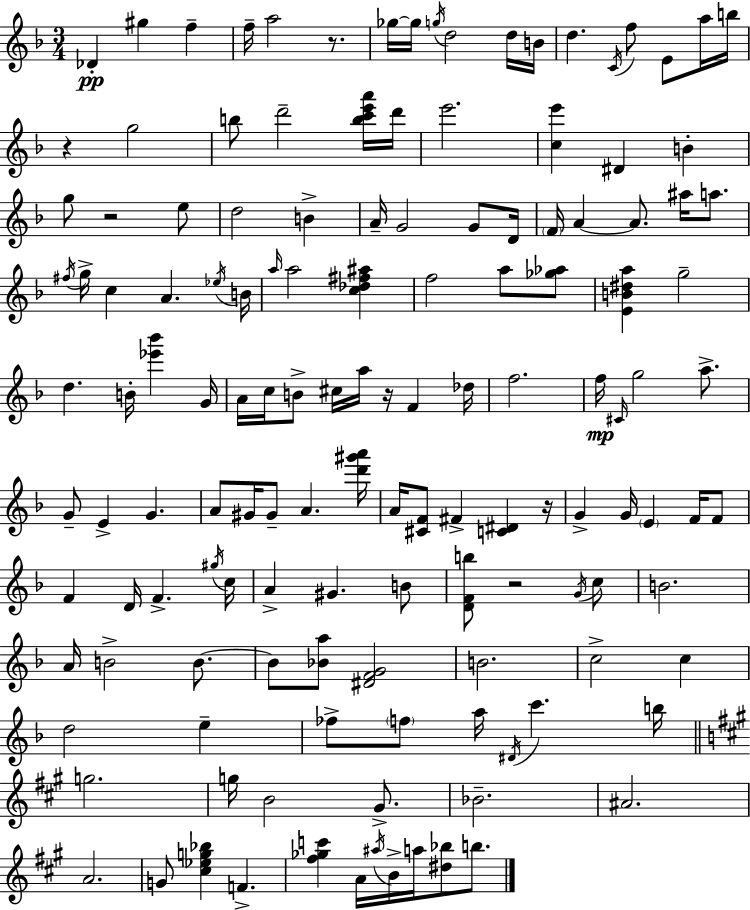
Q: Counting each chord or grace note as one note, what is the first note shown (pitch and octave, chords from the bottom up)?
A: Db4